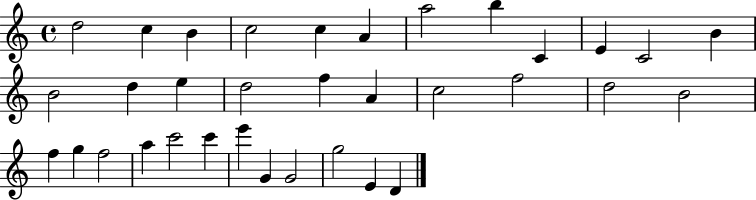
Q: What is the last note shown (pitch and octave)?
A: D4